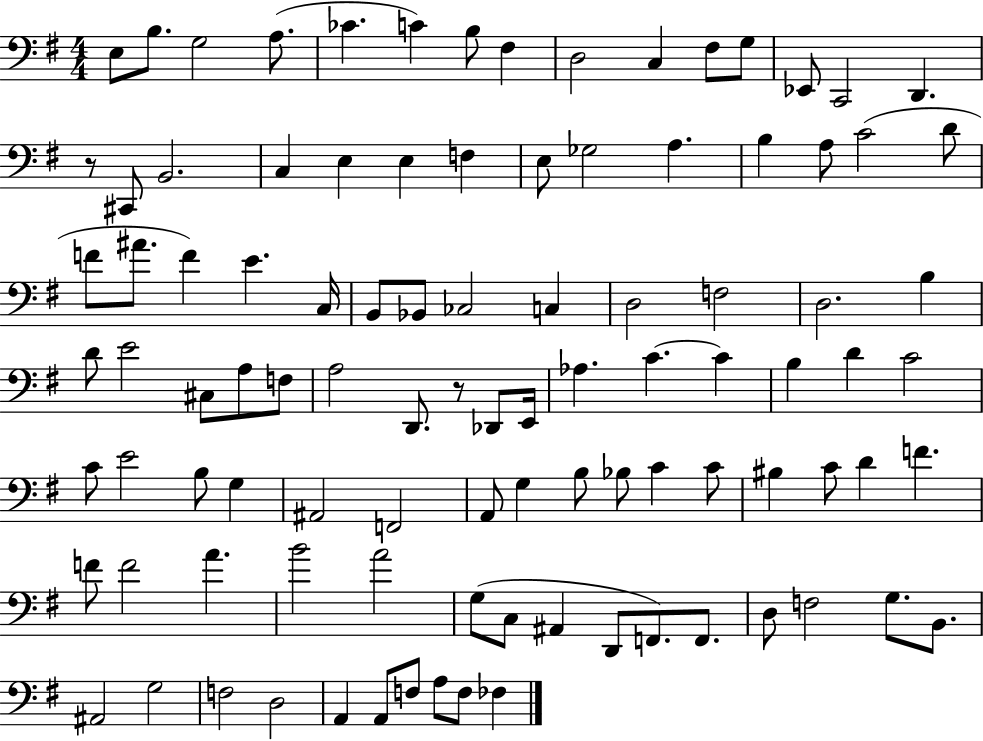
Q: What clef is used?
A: bass